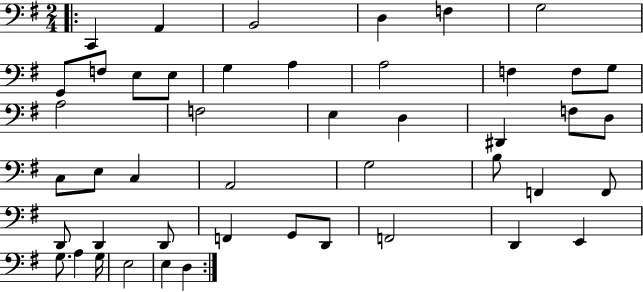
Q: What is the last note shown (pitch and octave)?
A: D3